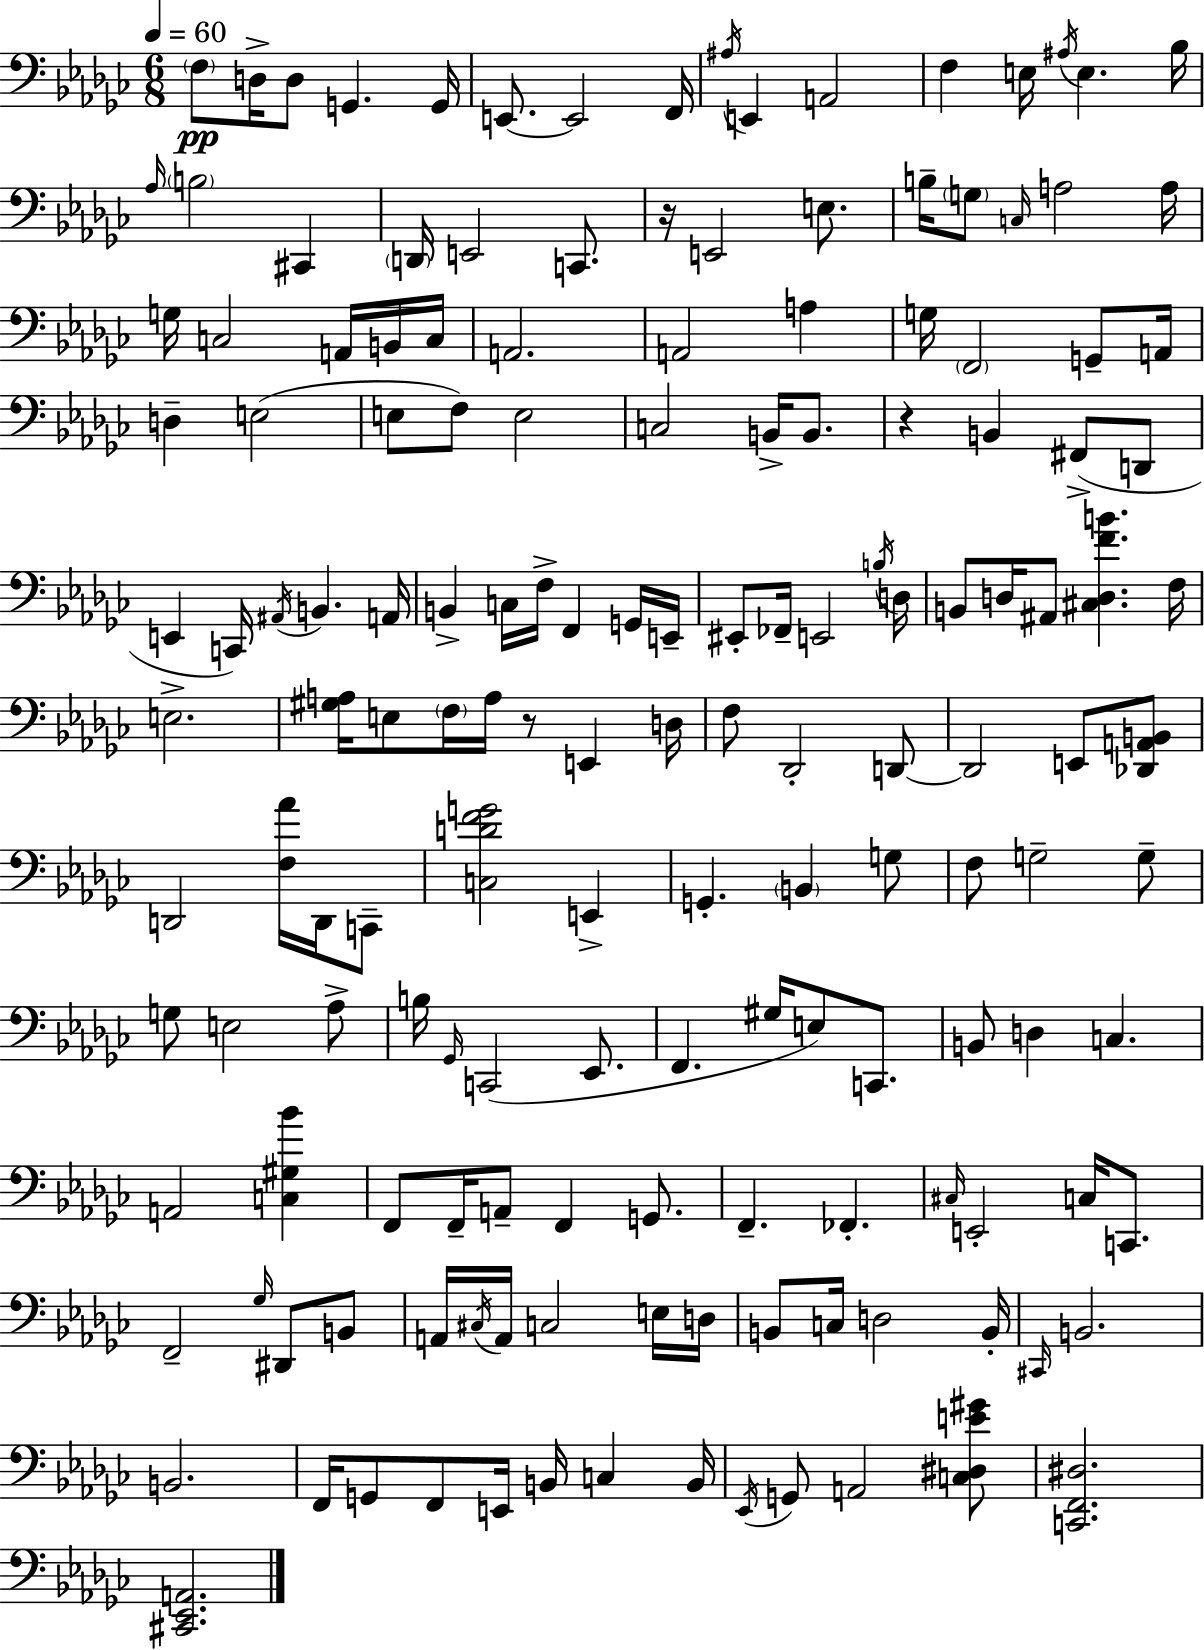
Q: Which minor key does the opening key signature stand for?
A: Eb minor